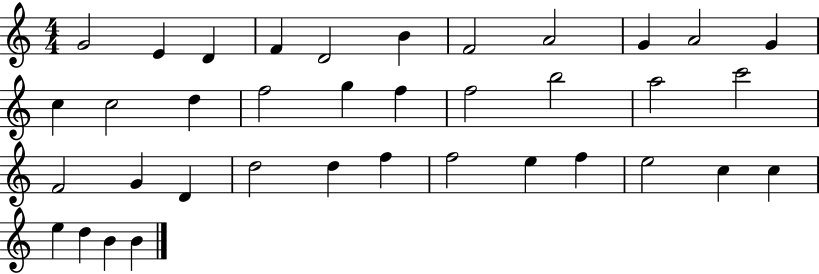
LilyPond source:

{
  \clef treble
  \numericTimeSignature
  \time 4/4
  \key c \major
  g'2 e'4 d'4 | f'4 d'2 b'4 | f'2 a'2 | g'4 a'2 g'4 | \break c''4 c''2 d''4 | f''2 g''4 f''4 | f''2 b''2 | a''2 c'''2 | \break f'2 g'4 d'4 | d''2 d''4 f''4 | f''2 e''4 f''4 | e''2 c''4 c''4 | \break e''4 d''4 b'4 b'4 | \bar "|."
}